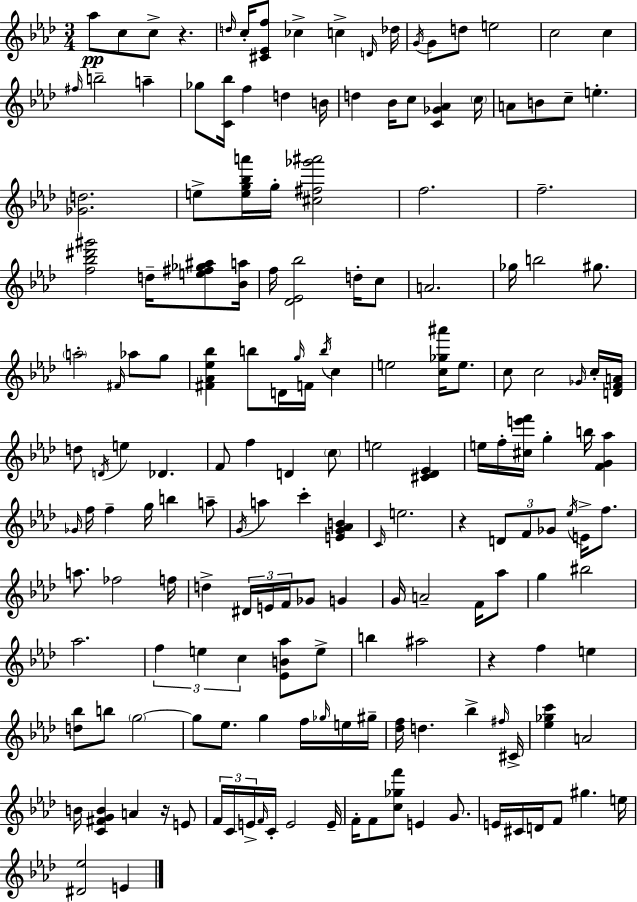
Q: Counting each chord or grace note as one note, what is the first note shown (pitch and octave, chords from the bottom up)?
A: Ab5